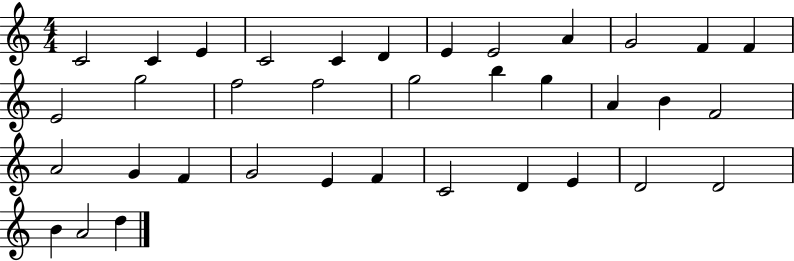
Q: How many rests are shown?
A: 0